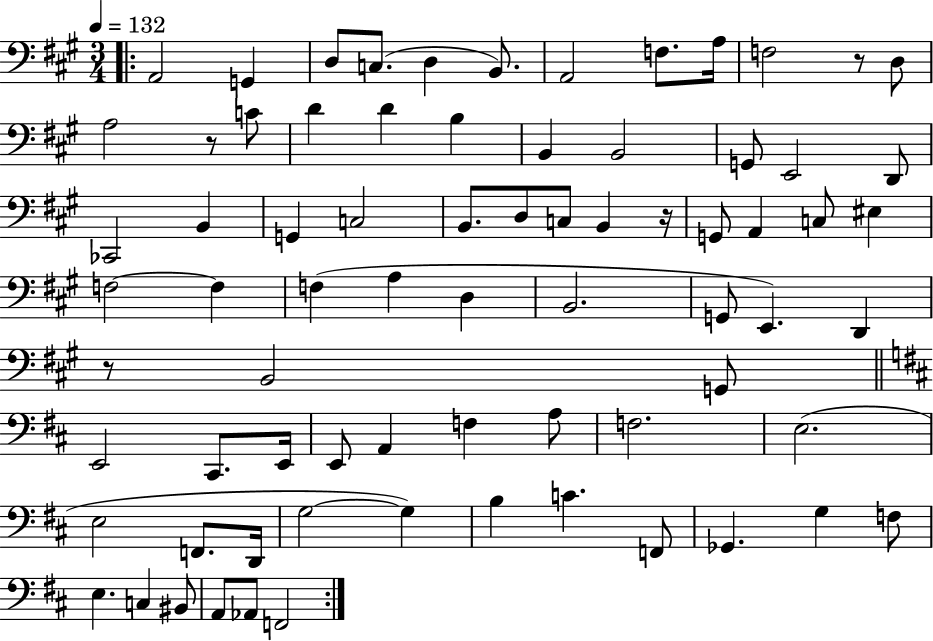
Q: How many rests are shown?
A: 4